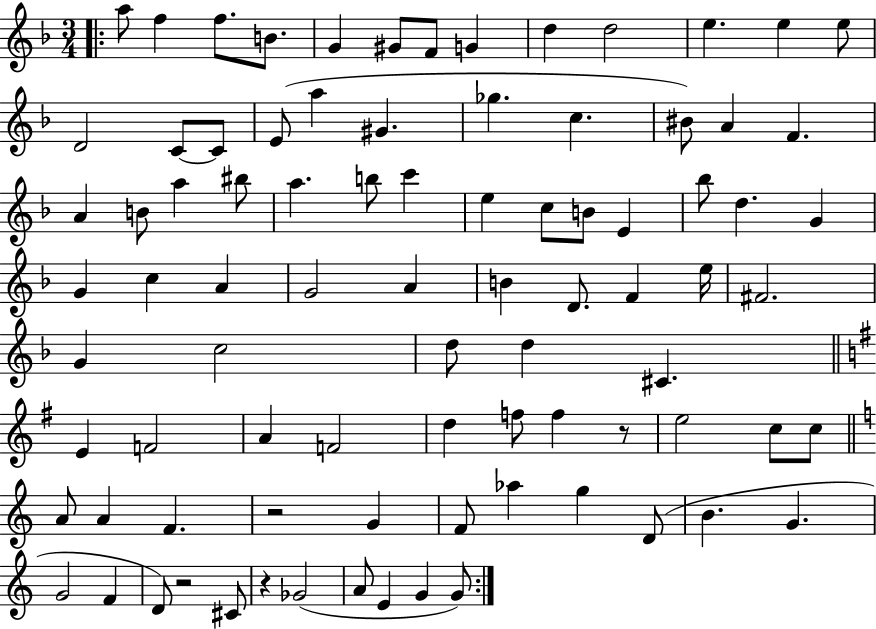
A5/e F5/q F5/e. B4/e. G4/q G#4/e F4/e G4/q D5/q D5/h E5/q. E5/q E5/e D4/h C4/e C4/e E4/e A5/q G#4/q. Gb5/q. C5/q. B#4/e A4/q F4/q. A4/q B4/e A5/q B#5/e A5/q. B5/e C6/q E5/q C5/e B4/e E4/q Bb5/e D5/q. G4/q G4/q C5/q A4/q G4/h A4/q B4/q D4/e. F4/q E5/s F#4/h. G4/q C5/h D5/e D5/q C#4/q. E4/q F4/h A4/q F4/h D5/q F5/e F5/q R/e E5/h C5/e C5/e A4/e A4/q F4/q. R/h G4/q F4/e Ab5/q G5/q D4/e B4/q. G4/q. G4/h F4/q D4/e R/h C#4/e R/q Gb4/h A4/e E4/q G4/q G4/e